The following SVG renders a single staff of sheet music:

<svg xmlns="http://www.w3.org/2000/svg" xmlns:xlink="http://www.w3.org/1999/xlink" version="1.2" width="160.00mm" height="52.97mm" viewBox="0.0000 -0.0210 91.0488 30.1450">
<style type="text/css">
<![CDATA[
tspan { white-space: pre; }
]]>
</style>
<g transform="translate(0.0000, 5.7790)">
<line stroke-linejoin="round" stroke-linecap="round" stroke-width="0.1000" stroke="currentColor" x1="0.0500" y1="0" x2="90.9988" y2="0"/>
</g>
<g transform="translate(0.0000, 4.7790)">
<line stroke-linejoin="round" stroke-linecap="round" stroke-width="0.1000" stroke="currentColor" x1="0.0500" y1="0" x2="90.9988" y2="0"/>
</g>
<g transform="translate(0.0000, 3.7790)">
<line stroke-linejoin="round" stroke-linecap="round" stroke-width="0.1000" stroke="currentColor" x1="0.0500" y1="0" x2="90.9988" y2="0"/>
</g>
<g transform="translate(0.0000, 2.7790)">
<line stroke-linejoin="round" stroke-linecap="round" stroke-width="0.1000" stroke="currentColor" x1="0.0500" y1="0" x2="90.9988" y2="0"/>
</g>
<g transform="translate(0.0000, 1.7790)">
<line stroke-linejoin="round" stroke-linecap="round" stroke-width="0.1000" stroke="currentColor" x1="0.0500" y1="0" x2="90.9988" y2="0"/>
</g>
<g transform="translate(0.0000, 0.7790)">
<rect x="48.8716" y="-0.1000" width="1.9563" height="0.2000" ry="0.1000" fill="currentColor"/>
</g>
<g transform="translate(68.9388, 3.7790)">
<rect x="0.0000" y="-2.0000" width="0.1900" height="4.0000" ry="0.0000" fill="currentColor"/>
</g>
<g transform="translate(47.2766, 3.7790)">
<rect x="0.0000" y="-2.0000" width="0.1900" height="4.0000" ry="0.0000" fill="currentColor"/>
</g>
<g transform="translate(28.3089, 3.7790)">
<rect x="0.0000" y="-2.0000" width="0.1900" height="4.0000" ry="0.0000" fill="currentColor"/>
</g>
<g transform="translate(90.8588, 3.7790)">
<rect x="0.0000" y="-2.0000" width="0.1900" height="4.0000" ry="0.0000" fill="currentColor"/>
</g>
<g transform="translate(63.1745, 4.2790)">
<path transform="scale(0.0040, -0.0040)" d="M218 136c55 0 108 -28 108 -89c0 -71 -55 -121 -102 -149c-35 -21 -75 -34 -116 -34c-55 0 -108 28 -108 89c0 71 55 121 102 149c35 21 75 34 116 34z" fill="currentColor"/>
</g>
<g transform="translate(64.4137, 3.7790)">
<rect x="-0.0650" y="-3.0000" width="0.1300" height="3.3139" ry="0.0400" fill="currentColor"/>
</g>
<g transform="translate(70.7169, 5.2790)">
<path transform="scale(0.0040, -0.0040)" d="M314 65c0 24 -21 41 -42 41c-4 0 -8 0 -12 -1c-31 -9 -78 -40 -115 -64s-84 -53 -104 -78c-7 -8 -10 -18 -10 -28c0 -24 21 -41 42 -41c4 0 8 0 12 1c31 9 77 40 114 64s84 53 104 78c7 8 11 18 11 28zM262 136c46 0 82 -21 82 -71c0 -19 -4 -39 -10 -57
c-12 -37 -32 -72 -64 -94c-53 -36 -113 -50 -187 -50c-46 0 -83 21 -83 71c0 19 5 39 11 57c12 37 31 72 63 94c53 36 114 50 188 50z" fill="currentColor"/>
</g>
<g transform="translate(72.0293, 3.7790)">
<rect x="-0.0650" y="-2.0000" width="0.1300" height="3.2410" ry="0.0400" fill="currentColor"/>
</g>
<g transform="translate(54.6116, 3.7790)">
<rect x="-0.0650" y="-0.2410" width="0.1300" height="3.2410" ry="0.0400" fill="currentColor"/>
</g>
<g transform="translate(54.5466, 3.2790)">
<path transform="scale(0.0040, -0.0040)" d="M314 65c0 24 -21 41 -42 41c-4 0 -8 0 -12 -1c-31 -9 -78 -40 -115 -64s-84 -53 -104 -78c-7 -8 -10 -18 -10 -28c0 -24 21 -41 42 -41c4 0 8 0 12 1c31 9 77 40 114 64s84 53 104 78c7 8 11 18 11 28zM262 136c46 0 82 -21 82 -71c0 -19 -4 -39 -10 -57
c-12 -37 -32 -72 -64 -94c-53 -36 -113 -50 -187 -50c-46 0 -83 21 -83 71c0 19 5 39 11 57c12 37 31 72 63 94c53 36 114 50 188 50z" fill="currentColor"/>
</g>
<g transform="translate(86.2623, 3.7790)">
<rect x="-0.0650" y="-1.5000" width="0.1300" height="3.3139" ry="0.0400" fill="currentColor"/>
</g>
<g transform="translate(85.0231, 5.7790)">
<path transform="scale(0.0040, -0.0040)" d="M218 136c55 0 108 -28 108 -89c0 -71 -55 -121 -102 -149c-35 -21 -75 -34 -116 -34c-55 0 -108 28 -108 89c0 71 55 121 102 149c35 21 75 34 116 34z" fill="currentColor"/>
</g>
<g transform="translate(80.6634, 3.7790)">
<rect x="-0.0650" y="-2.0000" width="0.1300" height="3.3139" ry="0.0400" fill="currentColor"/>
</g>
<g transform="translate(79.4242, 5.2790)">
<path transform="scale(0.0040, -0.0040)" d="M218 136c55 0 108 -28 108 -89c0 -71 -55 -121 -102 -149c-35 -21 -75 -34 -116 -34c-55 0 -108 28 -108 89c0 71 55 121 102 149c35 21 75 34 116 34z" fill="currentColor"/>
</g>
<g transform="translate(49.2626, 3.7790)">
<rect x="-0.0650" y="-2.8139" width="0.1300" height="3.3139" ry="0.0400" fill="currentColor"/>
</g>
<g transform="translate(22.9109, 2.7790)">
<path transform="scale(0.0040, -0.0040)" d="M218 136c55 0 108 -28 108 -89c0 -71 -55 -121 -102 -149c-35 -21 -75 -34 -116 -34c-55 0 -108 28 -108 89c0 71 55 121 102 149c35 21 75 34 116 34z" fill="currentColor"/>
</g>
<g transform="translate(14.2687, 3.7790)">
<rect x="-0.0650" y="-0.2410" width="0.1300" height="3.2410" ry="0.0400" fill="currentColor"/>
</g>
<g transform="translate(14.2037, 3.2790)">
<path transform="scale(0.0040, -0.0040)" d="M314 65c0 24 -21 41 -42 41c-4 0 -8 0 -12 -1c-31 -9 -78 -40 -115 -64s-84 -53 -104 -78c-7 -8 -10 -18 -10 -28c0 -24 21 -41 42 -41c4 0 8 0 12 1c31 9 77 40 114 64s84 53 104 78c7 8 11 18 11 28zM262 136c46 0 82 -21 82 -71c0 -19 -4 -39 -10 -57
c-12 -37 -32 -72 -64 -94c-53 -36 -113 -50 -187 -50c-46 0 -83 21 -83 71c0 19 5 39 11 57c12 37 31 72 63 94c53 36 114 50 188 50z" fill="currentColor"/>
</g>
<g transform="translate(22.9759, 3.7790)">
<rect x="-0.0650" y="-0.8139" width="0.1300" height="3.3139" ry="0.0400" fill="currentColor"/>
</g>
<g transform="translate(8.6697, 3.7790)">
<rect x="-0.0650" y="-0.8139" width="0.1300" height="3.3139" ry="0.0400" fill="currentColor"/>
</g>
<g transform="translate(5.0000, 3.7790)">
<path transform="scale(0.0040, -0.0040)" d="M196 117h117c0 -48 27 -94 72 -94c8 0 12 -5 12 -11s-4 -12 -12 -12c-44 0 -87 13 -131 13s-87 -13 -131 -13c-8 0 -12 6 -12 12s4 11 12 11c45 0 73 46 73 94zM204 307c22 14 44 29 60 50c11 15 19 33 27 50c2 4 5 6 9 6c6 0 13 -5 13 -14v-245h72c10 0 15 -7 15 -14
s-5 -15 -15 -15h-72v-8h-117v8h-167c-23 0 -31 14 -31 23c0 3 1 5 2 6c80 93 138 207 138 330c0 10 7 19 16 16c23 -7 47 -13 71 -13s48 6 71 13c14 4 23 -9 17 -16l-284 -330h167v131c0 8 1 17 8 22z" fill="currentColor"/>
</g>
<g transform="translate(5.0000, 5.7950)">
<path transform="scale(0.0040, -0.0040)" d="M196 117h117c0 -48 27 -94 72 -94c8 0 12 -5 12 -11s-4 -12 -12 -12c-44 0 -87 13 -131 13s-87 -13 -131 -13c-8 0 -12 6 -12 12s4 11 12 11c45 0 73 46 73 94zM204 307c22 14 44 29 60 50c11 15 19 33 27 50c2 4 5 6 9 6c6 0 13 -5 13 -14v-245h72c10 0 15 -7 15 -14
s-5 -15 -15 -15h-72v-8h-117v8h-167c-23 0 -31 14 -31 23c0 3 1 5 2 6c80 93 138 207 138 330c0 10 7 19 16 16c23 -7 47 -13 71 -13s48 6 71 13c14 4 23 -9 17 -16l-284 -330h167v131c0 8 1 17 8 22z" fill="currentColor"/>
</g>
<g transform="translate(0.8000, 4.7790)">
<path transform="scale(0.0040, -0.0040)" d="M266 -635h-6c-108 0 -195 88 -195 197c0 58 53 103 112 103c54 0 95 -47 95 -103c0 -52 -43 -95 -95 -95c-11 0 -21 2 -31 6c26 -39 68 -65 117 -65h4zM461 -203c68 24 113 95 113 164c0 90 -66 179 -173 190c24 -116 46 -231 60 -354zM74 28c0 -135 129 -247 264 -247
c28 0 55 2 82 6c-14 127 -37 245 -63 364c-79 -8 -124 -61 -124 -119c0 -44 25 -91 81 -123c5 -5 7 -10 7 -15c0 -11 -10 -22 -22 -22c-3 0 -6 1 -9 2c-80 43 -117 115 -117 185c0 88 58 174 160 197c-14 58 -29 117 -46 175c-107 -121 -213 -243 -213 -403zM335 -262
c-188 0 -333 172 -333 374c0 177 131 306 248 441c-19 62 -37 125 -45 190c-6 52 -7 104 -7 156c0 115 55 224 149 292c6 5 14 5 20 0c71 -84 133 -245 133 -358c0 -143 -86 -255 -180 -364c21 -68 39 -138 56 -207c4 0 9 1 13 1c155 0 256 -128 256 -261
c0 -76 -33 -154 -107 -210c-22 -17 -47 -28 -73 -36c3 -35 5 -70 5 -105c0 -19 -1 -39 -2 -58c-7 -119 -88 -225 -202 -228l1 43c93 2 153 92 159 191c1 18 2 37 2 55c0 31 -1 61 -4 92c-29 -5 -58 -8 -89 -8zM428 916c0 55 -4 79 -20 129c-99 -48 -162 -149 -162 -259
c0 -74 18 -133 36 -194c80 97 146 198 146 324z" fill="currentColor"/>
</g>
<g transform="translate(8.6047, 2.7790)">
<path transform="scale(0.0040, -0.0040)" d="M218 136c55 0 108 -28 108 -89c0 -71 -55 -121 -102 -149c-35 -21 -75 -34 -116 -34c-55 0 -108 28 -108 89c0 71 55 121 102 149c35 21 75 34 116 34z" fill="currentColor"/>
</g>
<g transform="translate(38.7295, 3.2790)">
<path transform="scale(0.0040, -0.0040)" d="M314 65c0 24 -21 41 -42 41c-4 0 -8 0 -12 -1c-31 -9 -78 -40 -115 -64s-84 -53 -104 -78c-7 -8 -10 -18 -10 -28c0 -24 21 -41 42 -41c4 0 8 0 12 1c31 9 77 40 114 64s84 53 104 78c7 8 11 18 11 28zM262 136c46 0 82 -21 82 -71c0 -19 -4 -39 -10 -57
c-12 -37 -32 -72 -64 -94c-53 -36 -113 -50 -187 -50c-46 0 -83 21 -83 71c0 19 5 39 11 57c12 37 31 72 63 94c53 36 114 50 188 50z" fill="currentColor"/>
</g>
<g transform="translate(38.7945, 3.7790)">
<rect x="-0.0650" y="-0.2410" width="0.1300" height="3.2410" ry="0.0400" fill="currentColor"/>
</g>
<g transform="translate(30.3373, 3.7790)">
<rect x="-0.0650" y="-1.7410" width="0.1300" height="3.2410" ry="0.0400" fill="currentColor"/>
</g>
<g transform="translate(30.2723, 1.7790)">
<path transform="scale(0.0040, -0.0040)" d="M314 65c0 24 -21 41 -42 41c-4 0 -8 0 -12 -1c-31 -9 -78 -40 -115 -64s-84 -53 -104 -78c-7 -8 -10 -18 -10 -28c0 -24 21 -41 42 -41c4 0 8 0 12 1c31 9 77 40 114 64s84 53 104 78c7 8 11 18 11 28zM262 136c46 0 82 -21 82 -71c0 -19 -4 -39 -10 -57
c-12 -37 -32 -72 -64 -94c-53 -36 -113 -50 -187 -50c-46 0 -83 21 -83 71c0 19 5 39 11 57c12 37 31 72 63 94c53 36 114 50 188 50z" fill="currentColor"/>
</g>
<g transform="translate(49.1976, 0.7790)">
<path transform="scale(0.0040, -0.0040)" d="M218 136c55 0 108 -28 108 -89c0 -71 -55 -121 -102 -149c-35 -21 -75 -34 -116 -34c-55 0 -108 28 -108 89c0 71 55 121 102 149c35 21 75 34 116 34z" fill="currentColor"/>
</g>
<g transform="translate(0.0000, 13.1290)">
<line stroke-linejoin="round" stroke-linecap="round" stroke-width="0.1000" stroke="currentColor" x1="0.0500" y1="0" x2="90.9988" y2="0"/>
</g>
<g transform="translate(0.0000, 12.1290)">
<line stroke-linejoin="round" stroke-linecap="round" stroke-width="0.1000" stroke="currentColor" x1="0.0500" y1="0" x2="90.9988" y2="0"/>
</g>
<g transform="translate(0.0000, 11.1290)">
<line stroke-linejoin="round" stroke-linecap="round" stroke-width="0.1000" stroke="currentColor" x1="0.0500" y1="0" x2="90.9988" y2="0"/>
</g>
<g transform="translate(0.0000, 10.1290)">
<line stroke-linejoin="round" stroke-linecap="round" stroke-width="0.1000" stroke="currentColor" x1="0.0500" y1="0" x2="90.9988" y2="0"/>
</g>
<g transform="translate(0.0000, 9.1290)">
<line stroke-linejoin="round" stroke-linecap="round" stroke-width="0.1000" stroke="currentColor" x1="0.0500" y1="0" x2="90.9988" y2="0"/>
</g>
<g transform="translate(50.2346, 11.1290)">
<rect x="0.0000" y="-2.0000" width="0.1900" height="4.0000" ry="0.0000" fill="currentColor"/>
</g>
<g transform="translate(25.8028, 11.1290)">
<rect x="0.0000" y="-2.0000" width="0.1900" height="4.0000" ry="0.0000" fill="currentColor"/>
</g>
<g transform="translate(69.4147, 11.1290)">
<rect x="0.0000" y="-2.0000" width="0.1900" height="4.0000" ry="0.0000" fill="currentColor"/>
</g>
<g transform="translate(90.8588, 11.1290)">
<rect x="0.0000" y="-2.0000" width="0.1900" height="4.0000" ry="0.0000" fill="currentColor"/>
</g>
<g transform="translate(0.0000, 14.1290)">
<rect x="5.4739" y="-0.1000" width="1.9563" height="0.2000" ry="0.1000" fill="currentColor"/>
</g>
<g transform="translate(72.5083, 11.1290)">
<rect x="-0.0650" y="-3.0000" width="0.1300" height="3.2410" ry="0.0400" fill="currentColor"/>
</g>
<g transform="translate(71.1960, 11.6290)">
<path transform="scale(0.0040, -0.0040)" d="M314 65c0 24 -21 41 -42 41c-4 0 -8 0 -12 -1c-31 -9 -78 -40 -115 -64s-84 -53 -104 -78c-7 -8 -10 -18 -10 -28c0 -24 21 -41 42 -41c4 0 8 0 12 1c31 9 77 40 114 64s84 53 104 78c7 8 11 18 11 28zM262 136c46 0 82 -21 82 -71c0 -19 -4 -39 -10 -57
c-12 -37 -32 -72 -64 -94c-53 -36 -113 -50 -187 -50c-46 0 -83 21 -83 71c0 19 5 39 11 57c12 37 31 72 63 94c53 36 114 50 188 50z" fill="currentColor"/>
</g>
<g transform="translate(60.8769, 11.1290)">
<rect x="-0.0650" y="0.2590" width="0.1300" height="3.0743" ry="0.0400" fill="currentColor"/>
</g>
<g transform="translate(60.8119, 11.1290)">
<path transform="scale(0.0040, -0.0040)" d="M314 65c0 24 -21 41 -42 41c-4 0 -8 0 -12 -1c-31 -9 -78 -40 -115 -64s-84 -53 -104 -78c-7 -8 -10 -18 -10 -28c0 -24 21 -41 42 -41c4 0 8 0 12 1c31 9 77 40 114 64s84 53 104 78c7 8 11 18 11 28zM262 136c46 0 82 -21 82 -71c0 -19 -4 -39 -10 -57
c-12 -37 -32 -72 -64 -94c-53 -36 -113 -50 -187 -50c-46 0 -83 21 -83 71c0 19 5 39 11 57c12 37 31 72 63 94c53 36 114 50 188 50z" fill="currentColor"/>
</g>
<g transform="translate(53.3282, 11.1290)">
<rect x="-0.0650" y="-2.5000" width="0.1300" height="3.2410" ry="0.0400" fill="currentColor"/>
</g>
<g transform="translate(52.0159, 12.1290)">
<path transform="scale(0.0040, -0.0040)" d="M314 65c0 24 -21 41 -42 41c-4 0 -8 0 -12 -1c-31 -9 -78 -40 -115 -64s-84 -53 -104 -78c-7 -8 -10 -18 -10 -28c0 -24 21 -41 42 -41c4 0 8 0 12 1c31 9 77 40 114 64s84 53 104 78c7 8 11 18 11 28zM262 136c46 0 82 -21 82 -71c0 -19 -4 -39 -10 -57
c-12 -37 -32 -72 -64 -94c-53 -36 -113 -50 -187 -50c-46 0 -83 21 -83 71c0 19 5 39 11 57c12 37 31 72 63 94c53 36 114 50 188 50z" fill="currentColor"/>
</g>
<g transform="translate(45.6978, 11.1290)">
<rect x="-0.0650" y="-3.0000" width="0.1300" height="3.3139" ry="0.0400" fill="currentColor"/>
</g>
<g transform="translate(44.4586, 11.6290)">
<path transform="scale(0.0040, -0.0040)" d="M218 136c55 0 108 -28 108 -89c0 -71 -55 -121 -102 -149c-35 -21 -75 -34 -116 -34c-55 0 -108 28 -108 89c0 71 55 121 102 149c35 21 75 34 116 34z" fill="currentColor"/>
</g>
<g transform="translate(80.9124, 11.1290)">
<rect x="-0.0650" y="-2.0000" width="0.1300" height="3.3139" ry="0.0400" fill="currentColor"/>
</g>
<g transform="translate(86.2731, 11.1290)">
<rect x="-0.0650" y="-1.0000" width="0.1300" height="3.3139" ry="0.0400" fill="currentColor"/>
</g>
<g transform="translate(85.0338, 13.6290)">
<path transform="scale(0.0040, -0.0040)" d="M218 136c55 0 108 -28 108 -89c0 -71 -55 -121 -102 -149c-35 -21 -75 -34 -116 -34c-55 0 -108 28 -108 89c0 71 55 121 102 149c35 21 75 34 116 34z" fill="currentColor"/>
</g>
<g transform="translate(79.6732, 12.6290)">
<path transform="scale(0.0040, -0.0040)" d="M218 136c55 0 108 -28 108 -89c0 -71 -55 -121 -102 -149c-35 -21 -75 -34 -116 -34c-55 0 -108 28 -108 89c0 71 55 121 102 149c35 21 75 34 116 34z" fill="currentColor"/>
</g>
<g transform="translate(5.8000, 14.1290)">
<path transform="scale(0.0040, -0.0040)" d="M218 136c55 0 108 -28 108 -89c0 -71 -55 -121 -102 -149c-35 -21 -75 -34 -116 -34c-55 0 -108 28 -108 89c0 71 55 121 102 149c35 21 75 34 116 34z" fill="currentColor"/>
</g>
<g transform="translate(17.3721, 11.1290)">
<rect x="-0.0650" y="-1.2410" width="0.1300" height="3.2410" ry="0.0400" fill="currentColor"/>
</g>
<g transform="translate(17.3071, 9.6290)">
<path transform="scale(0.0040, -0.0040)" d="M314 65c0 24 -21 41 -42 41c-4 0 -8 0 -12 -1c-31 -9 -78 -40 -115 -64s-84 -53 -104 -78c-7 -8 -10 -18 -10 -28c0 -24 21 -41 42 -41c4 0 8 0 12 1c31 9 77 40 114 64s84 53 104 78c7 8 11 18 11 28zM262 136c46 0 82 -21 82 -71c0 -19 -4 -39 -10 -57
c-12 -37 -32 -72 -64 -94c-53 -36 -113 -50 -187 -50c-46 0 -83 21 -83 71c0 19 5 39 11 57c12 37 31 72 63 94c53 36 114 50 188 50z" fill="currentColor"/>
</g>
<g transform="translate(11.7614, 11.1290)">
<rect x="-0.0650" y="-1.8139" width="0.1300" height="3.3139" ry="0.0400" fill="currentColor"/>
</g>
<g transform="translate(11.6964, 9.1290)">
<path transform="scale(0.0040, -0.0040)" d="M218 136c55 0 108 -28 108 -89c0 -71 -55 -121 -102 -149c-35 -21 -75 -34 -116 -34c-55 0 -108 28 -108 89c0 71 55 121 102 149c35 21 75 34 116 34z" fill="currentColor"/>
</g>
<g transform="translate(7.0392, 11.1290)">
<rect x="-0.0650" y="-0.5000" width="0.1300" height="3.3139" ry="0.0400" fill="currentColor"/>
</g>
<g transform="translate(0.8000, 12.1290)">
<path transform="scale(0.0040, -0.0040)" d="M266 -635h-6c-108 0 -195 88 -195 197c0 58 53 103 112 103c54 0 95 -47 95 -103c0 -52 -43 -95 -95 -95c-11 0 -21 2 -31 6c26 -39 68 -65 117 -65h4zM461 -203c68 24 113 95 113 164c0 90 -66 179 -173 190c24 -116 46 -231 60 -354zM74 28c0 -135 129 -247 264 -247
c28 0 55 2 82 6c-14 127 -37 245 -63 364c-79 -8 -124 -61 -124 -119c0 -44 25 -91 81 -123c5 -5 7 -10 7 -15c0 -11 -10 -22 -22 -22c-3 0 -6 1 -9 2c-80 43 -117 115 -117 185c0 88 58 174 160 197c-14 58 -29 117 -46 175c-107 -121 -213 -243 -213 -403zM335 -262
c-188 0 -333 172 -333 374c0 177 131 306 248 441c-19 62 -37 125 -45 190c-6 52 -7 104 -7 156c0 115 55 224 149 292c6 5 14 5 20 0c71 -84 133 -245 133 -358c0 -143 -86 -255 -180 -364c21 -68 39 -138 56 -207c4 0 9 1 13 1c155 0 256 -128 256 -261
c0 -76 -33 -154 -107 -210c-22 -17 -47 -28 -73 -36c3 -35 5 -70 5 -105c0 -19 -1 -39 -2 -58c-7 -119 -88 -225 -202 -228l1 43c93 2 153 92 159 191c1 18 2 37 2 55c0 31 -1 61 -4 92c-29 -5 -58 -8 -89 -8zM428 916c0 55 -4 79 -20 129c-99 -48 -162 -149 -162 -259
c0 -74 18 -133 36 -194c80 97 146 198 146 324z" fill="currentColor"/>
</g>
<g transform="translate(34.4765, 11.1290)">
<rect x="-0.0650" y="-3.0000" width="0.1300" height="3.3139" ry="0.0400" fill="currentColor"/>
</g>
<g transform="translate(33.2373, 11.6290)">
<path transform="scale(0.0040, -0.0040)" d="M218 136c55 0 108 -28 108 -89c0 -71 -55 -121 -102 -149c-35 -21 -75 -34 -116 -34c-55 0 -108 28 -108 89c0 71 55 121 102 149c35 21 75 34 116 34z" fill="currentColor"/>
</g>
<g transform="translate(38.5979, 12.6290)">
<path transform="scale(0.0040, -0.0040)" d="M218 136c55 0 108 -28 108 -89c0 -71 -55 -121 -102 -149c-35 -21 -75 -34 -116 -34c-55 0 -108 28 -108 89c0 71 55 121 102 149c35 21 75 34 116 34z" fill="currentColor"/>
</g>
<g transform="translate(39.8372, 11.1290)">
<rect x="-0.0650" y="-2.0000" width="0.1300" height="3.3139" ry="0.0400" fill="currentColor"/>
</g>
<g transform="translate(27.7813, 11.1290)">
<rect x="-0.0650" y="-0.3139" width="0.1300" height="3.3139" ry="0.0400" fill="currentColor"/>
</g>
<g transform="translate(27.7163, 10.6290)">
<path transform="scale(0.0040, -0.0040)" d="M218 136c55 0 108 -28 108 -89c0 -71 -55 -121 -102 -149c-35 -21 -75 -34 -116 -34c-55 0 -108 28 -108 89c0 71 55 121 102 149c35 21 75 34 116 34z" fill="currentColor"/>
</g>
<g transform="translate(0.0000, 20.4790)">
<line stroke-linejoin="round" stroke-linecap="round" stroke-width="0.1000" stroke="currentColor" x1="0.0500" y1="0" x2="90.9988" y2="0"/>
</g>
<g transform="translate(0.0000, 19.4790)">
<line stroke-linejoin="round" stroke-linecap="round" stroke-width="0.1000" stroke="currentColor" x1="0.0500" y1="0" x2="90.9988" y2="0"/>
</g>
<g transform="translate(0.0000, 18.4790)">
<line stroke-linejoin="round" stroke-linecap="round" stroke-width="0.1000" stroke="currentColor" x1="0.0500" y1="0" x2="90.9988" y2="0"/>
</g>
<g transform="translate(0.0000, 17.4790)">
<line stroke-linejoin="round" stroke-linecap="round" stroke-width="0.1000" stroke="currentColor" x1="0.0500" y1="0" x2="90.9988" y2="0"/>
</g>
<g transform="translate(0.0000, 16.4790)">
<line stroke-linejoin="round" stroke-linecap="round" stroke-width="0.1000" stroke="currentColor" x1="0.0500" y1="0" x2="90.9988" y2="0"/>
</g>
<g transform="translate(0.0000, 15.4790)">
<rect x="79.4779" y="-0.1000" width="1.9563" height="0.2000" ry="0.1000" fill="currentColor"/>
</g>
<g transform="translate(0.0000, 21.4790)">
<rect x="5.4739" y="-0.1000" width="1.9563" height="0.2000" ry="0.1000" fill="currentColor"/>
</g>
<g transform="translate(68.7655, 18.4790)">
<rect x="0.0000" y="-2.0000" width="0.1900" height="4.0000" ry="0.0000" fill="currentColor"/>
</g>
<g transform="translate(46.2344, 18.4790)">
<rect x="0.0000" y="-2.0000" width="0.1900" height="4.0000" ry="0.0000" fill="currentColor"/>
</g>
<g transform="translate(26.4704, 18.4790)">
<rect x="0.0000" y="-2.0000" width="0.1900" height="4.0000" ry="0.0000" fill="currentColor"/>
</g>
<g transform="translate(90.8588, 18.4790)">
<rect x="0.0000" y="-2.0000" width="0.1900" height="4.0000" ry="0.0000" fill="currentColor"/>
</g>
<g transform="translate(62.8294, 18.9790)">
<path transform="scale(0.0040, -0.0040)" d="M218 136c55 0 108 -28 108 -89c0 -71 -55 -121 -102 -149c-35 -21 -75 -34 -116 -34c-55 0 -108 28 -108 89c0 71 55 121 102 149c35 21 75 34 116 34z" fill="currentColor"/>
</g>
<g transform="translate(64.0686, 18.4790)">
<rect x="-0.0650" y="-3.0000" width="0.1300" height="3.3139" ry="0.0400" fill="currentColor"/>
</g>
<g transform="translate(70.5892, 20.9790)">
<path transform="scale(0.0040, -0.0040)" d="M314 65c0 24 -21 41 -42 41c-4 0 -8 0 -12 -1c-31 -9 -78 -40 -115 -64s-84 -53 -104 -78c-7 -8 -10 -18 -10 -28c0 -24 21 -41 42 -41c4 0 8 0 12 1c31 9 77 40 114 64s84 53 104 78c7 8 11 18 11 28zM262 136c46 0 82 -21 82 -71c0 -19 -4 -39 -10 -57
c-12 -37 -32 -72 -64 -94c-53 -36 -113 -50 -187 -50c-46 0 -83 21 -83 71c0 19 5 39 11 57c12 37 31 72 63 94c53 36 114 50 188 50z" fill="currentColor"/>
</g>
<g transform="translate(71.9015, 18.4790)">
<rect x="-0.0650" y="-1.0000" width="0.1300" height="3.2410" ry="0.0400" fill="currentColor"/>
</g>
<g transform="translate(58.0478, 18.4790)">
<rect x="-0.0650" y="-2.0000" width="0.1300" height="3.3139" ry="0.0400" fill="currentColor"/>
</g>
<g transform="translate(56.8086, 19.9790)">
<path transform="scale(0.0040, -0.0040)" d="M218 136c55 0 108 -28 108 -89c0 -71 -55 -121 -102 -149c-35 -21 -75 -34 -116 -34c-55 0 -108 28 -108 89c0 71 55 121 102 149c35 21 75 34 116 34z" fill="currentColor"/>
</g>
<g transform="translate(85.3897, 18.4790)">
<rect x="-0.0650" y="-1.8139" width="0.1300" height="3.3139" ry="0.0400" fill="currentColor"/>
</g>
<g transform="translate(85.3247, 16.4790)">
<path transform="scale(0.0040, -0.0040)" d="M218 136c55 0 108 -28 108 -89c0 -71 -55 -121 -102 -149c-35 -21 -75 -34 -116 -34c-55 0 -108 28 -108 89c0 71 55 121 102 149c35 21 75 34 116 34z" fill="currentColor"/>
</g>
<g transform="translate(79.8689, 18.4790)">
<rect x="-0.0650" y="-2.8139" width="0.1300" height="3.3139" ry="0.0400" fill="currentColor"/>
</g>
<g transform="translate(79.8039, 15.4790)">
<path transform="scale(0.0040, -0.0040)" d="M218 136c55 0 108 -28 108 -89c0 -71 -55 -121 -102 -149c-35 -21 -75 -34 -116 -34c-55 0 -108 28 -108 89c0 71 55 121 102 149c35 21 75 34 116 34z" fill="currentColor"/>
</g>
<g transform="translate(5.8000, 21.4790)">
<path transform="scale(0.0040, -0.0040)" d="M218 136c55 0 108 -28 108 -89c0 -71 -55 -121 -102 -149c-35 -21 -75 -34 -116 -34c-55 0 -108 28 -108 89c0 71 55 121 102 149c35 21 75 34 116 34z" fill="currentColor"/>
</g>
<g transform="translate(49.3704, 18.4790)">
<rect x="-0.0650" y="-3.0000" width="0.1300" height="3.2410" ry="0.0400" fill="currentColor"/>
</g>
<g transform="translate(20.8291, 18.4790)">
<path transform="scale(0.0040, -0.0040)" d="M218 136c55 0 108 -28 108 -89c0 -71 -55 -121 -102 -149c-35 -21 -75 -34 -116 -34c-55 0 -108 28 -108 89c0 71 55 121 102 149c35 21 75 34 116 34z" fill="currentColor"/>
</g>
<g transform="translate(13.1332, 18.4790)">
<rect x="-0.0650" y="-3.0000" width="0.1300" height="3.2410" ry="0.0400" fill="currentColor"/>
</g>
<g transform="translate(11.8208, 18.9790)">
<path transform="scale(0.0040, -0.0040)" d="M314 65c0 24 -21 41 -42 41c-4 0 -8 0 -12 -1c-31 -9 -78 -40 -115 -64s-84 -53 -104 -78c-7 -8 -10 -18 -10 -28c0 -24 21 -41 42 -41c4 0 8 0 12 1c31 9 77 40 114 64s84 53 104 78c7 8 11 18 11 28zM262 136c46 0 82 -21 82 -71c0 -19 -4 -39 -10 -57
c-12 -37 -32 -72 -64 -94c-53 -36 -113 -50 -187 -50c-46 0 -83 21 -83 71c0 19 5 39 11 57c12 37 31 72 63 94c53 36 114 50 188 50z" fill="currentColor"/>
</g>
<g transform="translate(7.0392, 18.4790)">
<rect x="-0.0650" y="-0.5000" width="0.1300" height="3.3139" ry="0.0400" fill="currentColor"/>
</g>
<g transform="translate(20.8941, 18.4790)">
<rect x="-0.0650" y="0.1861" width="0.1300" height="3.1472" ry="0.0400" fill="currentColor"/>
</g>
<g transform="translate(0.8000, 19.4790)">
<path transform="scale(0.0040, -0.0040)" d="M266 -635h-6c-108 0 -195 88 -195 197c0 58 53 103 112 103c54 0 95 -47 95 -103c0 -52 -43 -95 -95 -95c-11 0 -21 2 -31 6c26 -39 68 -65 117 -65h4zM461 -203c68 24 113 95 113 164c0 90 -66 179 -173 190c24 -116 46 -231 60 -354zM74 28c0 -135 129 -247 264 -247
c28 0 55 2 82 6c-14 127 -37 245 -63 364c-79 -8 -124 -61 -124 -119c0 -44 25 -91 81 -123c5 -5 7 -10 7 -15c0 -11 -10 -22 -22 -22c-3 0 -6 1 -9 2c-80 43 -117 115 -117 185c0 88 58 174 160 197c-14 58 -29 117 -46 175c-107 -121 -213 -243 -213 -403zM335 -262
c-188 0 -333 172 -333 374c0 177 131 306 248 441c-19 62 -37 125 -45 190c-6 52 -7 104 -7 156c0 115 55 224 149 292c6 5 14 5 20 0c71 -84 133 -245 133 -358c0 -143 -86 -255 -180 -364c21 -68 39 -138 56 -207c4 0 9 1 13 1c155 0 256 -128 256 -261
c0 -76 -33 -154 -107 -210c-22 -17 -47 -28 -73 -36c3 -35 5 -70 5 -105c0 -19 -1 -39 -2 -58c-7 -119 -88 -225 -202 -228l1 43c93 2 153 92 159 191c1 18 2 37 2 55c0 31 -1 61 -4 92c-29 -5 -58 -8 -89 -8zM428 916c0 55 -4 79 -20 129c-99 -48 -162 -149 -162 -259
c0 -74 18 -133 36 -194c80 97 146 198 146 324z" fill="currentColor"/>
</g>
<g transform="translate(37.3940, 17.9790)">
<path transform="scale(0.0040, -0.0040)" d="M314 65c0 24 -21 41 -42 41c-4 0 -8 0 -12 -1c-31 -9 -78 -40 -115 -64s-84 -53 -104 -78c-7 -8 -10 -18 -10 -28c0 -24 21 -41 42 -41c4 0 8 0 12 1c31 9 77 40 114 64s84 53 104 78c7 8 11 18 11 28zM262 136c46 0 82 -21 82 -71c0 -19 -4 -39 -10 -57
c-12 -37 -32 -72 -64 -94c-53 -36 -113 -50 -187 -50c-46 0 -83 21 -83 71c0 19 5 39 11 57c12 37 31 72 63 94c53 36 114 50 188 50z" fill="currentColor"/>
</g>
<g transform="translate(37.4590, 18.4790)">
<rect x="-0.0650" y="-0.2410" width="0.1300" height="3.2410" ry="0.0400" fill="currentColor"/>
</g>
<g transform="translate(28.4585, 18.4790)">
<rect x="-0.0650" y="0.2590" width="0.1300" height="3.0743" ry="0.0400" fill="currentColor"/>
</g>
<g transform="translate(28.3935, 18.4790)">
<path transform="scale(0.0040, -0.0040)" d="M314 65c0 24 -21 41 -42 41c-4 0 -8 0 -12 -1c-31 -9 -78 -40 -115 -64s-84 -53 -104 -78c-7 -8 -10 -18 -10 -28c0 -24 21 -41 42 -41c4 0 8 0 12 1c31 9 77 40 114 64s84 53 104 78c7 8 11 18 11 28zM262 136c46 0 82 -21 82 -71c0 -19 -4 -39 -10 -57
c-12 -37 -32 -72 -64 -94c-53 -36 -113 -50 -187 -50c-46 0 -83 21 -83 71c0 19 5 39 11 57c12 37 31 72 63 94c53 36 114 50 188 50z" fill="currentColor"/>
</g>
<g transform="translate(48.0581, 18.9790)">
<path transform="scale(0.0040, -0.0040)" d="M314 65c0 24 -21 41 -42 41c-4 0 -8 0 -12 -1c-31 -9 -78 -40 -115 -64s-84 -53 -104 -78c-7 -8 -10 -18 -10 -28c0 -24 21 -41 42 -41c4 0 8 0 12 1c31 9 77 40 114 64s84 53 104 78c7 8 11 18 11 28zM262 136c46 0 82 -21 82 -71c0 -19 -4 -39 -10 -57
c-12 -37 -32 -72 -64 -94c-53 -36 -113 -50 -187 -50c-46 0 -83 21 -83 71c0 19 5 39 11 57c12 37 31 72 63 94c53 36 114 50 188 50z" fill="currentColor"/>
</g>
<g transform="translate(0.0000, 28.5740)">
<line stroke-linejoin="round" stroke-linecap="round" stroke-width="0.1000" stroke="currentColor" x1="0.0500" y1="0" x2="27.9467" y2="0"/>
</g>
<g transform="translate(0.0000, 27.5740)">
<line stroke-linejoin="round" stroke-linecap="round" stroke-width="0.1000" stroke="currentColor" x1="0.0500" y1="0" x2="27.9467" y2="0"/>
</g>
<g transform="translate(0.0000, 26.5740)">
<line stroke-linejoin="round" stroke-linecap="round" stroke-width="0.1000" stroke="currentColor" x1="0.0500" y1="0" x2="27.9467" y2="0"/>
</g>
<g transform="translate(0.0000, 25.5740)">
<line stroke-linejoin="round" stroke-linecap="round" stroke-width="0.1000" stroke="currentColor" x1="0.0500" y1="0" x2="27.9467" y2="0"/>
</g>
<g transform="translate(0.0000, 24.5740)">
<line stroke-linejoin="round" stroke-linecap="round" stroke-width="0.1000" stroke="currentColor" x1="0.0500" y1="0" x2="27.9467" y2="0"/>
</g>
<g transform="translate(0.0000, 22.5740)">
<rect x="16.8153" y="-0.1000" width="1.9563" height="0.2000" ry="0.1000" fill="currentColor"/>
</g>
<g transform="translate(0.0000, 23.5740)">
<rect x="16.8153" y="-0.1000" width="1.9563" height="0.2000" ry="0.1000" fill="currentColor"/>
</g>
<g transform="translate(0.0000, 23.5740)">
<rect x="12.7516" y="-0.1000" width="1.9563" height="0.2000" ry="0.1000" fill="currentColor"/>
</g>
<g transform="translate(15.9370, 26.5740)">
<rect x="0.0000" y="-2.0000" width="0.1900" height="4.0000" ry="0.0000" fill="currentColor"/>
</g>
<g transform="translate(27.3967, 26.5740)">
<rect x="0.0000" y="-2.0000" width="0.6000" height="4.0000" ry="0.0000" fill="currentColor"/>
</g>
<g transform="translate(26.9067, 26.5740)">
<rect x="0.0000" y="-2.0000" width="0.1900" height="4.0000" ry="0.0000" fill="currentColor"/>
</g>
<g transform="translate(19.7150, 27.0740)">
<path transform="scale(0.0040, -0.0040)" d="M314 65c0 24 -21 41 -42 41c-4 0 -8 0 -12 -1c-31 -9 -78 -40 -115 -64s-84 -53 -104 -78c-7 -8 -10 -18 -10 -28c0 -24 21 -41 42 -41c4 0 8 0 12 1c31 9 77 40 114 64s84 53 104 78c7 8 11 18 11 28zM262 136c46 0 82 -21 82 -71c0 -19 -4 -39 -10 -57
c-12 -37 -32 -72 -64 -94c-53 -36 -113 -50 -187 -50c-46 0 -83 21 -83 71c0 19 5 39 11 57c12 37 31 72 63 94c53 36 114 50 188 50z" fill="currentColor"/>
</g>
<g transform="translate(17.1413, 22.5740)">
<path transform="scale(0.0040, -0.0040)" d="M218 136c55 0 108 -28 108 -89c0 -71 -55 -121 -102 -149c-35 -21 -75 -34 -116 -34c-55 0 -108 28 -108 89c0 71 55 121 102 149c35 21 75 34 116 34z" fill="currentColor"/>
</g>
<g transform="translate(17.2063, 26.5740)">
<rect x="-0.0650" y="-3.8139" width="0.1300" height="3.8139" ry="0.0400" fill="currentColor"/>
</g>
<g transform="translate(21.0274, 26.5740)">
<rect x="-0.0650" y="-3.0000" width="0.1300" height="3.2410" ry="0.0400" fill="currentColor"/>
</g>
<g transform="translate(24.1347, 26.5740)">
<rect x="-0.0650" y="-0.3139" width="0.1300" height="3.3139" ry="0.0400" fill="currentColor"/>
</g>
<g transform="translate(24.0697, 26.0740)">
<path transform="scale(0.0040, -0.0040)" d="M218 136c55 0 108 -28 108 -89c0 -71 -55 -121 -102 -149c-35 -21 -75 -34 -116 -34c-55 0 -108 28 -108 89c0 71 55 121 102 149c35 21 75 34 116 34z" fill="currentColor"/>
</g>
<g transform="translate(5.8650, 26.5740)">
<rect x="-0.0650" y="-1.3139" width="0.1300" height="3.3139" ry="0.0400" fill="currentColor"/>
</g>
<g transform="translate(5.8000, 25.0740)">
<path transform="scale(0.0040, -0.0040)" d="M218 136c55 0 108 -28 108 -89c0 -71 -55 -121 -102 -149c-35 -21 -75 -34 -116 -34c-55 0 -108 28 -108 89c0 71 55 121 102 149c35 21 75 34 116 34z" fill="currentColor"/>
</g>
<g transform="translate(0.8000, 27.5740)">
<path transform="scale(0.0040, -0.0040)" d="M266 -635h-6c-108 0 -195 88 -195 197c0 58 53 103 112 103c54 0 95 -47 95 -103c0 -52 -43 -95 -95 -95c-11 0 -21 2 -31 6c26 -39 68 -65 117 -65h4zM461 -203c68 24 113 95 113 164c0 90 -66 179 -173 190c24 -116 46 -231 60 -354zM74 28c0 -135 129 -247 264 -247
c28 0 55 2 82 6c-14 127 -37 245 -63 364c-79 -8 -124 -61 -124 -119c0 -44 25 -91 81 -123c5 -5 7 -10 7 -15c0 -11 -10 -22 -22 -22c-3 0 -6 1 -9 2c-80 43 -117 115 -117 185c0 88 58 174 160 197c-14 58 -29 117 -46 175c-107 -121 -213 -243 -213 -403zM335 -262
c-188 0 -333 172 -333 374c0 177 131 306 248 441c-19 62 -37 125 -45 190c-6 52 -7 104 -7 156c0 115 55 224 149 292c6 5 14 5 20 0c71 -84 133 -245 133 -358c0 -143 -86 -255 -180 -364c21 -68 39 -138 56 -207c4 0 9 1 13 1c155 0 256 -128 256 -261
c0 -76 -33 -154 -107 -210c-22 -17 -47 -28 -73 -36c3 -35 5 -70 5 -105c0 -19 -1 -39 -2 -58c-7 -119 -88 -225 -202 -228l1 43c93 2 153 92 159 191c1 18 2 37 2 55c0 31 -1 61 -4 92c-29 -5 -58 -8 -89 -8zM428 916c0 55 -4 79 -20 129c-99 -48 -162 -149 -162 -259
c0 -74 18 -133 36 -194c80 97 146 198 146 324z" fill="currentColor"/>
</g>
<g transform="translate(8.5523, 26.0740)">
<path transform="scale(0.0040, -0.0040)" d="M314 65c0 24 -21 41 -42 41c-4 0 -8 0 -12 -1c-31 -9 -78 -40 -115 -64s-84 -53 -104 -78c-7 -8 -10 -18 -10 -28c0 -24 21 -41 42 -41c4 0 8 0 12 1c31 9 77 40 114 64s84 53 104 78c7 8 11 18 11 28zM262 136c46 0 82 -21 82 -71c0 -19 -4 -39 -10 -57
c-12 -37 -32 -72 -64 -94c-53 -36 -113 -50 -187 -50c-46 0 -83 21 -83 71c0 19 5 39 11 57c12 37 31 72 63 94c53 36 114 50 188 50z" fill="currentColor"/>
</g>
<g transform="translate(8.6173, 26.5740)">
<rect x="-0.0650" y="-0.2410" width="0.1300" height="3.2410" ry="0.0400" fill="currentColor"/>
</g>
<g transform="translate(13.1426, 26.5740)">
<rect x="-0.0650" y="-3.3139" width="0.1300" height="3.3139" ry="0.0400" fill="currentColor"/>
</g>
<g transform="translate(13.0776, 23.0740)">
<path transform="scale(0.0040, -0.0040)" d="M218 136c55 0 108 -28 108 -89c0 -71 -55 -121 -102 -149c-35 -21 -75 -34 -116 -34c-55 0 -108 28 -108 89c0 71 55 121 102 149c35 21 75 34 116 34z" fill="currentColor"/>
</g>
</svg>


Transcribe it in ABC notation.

X:1
T:
M:4/4
L:1/8
K:C
d2 c4 d2 | f4 c4 | a2 c4 A2 | F4 F2 E2 |
C2 f2 e4 | c2 A2 F2 A2 | G4 B4 | A4 F2 D2 |
C2 A4 B2 | B4 c4 | A4 F2 A2 | D4 a2 f2 |
e2 c4 b2 | c'2 A4 c2 |]